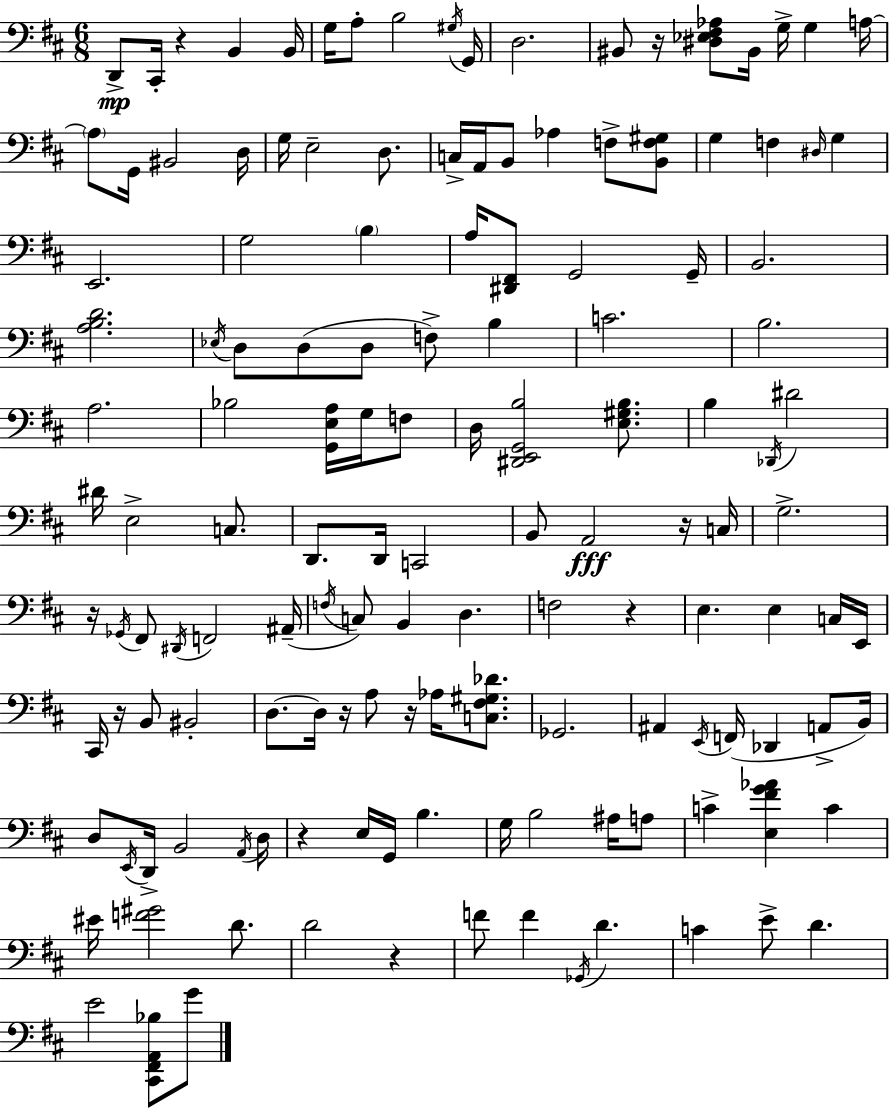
X:1
T:
M:6/8
L:1/8
K:D clef=bass
!mp!!accent!D,, .C,,/2 z2 B,,2 B,,/2 | G,/2 .A, B,4 {/^G,/2} =G,,/2 | D,6 | ^B,, z/2 [^D,_E,F,_A,] ^B,,/2 !accent!G,/2 G,2 =A,/2- |
A, G,,/2 ^B,,4 D,/2 | G,/2 !tenuto!E,4 D,3/2 | !accent!=C,/2 A,,/2 B,, _A,2 !accent!=F, [B,,=F,^G,] | G,2 =F,2 {^D,/2} G,2 |
E,,6 | G,4 B,2 | A,/2 [^D,,F,,] G,,4 !tenuto!G,,/2 | B,,6 |
[A,B,D]6 | {/_E,/2} D, (D, D, !accent!=F,) B,2 | =C6 | B,6 |
A,6 | _B,4 [G,,E,A,]/2 G,/2 =F, | D,/2 [^D,,E,,G,,B,]4 [E,^G,B,]3/2 | B,2 {/_D,,/2} ^D4 |
^D/2 !accent!E,4 =C,3/2 | D,,3/2 D,,/2 =C,,4 | B,, !fff!A,,4 z/2 =C,/2 | !accent!G,6 |
z/2 {/_G,,/2} F,, {/^D,,/2} =F,,4 (!tenuto!^A,,/2 | {/=F,/2} =C,) B,,2 D,3 | =F,4 z2 | E,3 E,2 =C,/2 E,,/2 |
C,,/2 z/2 B,, .^B,,4 | D,3/2- D,/2 z/2 A, z/2 _A,/2 [=C,F,^G,_D]3/2 | _G,,6 | ^A,,2 {/E,,/2} (=F,,/2 _D,,2 !accent!=A,, B,,/2) |
D, {/E,,/2} !accent!D,,/2 B,,4 {/A,,/2} D,/2 | z2 E,/2 G,,/2 B,3 | G,/2 B,4 ^A,/2 =A, | !accent!=C2 [E,FG_A]2 =C2 |
^E/2 [=F^G]4 D3/2 | D4 z2 | =F =F2 {/_G,,/2} D3 | =C2 !accent!E D3 |
E4 [C,,F,,A,,_B,] G |]